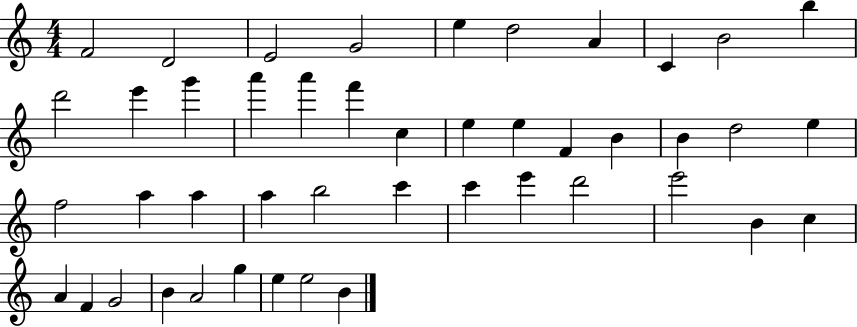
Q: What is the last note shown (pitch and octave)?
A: B4